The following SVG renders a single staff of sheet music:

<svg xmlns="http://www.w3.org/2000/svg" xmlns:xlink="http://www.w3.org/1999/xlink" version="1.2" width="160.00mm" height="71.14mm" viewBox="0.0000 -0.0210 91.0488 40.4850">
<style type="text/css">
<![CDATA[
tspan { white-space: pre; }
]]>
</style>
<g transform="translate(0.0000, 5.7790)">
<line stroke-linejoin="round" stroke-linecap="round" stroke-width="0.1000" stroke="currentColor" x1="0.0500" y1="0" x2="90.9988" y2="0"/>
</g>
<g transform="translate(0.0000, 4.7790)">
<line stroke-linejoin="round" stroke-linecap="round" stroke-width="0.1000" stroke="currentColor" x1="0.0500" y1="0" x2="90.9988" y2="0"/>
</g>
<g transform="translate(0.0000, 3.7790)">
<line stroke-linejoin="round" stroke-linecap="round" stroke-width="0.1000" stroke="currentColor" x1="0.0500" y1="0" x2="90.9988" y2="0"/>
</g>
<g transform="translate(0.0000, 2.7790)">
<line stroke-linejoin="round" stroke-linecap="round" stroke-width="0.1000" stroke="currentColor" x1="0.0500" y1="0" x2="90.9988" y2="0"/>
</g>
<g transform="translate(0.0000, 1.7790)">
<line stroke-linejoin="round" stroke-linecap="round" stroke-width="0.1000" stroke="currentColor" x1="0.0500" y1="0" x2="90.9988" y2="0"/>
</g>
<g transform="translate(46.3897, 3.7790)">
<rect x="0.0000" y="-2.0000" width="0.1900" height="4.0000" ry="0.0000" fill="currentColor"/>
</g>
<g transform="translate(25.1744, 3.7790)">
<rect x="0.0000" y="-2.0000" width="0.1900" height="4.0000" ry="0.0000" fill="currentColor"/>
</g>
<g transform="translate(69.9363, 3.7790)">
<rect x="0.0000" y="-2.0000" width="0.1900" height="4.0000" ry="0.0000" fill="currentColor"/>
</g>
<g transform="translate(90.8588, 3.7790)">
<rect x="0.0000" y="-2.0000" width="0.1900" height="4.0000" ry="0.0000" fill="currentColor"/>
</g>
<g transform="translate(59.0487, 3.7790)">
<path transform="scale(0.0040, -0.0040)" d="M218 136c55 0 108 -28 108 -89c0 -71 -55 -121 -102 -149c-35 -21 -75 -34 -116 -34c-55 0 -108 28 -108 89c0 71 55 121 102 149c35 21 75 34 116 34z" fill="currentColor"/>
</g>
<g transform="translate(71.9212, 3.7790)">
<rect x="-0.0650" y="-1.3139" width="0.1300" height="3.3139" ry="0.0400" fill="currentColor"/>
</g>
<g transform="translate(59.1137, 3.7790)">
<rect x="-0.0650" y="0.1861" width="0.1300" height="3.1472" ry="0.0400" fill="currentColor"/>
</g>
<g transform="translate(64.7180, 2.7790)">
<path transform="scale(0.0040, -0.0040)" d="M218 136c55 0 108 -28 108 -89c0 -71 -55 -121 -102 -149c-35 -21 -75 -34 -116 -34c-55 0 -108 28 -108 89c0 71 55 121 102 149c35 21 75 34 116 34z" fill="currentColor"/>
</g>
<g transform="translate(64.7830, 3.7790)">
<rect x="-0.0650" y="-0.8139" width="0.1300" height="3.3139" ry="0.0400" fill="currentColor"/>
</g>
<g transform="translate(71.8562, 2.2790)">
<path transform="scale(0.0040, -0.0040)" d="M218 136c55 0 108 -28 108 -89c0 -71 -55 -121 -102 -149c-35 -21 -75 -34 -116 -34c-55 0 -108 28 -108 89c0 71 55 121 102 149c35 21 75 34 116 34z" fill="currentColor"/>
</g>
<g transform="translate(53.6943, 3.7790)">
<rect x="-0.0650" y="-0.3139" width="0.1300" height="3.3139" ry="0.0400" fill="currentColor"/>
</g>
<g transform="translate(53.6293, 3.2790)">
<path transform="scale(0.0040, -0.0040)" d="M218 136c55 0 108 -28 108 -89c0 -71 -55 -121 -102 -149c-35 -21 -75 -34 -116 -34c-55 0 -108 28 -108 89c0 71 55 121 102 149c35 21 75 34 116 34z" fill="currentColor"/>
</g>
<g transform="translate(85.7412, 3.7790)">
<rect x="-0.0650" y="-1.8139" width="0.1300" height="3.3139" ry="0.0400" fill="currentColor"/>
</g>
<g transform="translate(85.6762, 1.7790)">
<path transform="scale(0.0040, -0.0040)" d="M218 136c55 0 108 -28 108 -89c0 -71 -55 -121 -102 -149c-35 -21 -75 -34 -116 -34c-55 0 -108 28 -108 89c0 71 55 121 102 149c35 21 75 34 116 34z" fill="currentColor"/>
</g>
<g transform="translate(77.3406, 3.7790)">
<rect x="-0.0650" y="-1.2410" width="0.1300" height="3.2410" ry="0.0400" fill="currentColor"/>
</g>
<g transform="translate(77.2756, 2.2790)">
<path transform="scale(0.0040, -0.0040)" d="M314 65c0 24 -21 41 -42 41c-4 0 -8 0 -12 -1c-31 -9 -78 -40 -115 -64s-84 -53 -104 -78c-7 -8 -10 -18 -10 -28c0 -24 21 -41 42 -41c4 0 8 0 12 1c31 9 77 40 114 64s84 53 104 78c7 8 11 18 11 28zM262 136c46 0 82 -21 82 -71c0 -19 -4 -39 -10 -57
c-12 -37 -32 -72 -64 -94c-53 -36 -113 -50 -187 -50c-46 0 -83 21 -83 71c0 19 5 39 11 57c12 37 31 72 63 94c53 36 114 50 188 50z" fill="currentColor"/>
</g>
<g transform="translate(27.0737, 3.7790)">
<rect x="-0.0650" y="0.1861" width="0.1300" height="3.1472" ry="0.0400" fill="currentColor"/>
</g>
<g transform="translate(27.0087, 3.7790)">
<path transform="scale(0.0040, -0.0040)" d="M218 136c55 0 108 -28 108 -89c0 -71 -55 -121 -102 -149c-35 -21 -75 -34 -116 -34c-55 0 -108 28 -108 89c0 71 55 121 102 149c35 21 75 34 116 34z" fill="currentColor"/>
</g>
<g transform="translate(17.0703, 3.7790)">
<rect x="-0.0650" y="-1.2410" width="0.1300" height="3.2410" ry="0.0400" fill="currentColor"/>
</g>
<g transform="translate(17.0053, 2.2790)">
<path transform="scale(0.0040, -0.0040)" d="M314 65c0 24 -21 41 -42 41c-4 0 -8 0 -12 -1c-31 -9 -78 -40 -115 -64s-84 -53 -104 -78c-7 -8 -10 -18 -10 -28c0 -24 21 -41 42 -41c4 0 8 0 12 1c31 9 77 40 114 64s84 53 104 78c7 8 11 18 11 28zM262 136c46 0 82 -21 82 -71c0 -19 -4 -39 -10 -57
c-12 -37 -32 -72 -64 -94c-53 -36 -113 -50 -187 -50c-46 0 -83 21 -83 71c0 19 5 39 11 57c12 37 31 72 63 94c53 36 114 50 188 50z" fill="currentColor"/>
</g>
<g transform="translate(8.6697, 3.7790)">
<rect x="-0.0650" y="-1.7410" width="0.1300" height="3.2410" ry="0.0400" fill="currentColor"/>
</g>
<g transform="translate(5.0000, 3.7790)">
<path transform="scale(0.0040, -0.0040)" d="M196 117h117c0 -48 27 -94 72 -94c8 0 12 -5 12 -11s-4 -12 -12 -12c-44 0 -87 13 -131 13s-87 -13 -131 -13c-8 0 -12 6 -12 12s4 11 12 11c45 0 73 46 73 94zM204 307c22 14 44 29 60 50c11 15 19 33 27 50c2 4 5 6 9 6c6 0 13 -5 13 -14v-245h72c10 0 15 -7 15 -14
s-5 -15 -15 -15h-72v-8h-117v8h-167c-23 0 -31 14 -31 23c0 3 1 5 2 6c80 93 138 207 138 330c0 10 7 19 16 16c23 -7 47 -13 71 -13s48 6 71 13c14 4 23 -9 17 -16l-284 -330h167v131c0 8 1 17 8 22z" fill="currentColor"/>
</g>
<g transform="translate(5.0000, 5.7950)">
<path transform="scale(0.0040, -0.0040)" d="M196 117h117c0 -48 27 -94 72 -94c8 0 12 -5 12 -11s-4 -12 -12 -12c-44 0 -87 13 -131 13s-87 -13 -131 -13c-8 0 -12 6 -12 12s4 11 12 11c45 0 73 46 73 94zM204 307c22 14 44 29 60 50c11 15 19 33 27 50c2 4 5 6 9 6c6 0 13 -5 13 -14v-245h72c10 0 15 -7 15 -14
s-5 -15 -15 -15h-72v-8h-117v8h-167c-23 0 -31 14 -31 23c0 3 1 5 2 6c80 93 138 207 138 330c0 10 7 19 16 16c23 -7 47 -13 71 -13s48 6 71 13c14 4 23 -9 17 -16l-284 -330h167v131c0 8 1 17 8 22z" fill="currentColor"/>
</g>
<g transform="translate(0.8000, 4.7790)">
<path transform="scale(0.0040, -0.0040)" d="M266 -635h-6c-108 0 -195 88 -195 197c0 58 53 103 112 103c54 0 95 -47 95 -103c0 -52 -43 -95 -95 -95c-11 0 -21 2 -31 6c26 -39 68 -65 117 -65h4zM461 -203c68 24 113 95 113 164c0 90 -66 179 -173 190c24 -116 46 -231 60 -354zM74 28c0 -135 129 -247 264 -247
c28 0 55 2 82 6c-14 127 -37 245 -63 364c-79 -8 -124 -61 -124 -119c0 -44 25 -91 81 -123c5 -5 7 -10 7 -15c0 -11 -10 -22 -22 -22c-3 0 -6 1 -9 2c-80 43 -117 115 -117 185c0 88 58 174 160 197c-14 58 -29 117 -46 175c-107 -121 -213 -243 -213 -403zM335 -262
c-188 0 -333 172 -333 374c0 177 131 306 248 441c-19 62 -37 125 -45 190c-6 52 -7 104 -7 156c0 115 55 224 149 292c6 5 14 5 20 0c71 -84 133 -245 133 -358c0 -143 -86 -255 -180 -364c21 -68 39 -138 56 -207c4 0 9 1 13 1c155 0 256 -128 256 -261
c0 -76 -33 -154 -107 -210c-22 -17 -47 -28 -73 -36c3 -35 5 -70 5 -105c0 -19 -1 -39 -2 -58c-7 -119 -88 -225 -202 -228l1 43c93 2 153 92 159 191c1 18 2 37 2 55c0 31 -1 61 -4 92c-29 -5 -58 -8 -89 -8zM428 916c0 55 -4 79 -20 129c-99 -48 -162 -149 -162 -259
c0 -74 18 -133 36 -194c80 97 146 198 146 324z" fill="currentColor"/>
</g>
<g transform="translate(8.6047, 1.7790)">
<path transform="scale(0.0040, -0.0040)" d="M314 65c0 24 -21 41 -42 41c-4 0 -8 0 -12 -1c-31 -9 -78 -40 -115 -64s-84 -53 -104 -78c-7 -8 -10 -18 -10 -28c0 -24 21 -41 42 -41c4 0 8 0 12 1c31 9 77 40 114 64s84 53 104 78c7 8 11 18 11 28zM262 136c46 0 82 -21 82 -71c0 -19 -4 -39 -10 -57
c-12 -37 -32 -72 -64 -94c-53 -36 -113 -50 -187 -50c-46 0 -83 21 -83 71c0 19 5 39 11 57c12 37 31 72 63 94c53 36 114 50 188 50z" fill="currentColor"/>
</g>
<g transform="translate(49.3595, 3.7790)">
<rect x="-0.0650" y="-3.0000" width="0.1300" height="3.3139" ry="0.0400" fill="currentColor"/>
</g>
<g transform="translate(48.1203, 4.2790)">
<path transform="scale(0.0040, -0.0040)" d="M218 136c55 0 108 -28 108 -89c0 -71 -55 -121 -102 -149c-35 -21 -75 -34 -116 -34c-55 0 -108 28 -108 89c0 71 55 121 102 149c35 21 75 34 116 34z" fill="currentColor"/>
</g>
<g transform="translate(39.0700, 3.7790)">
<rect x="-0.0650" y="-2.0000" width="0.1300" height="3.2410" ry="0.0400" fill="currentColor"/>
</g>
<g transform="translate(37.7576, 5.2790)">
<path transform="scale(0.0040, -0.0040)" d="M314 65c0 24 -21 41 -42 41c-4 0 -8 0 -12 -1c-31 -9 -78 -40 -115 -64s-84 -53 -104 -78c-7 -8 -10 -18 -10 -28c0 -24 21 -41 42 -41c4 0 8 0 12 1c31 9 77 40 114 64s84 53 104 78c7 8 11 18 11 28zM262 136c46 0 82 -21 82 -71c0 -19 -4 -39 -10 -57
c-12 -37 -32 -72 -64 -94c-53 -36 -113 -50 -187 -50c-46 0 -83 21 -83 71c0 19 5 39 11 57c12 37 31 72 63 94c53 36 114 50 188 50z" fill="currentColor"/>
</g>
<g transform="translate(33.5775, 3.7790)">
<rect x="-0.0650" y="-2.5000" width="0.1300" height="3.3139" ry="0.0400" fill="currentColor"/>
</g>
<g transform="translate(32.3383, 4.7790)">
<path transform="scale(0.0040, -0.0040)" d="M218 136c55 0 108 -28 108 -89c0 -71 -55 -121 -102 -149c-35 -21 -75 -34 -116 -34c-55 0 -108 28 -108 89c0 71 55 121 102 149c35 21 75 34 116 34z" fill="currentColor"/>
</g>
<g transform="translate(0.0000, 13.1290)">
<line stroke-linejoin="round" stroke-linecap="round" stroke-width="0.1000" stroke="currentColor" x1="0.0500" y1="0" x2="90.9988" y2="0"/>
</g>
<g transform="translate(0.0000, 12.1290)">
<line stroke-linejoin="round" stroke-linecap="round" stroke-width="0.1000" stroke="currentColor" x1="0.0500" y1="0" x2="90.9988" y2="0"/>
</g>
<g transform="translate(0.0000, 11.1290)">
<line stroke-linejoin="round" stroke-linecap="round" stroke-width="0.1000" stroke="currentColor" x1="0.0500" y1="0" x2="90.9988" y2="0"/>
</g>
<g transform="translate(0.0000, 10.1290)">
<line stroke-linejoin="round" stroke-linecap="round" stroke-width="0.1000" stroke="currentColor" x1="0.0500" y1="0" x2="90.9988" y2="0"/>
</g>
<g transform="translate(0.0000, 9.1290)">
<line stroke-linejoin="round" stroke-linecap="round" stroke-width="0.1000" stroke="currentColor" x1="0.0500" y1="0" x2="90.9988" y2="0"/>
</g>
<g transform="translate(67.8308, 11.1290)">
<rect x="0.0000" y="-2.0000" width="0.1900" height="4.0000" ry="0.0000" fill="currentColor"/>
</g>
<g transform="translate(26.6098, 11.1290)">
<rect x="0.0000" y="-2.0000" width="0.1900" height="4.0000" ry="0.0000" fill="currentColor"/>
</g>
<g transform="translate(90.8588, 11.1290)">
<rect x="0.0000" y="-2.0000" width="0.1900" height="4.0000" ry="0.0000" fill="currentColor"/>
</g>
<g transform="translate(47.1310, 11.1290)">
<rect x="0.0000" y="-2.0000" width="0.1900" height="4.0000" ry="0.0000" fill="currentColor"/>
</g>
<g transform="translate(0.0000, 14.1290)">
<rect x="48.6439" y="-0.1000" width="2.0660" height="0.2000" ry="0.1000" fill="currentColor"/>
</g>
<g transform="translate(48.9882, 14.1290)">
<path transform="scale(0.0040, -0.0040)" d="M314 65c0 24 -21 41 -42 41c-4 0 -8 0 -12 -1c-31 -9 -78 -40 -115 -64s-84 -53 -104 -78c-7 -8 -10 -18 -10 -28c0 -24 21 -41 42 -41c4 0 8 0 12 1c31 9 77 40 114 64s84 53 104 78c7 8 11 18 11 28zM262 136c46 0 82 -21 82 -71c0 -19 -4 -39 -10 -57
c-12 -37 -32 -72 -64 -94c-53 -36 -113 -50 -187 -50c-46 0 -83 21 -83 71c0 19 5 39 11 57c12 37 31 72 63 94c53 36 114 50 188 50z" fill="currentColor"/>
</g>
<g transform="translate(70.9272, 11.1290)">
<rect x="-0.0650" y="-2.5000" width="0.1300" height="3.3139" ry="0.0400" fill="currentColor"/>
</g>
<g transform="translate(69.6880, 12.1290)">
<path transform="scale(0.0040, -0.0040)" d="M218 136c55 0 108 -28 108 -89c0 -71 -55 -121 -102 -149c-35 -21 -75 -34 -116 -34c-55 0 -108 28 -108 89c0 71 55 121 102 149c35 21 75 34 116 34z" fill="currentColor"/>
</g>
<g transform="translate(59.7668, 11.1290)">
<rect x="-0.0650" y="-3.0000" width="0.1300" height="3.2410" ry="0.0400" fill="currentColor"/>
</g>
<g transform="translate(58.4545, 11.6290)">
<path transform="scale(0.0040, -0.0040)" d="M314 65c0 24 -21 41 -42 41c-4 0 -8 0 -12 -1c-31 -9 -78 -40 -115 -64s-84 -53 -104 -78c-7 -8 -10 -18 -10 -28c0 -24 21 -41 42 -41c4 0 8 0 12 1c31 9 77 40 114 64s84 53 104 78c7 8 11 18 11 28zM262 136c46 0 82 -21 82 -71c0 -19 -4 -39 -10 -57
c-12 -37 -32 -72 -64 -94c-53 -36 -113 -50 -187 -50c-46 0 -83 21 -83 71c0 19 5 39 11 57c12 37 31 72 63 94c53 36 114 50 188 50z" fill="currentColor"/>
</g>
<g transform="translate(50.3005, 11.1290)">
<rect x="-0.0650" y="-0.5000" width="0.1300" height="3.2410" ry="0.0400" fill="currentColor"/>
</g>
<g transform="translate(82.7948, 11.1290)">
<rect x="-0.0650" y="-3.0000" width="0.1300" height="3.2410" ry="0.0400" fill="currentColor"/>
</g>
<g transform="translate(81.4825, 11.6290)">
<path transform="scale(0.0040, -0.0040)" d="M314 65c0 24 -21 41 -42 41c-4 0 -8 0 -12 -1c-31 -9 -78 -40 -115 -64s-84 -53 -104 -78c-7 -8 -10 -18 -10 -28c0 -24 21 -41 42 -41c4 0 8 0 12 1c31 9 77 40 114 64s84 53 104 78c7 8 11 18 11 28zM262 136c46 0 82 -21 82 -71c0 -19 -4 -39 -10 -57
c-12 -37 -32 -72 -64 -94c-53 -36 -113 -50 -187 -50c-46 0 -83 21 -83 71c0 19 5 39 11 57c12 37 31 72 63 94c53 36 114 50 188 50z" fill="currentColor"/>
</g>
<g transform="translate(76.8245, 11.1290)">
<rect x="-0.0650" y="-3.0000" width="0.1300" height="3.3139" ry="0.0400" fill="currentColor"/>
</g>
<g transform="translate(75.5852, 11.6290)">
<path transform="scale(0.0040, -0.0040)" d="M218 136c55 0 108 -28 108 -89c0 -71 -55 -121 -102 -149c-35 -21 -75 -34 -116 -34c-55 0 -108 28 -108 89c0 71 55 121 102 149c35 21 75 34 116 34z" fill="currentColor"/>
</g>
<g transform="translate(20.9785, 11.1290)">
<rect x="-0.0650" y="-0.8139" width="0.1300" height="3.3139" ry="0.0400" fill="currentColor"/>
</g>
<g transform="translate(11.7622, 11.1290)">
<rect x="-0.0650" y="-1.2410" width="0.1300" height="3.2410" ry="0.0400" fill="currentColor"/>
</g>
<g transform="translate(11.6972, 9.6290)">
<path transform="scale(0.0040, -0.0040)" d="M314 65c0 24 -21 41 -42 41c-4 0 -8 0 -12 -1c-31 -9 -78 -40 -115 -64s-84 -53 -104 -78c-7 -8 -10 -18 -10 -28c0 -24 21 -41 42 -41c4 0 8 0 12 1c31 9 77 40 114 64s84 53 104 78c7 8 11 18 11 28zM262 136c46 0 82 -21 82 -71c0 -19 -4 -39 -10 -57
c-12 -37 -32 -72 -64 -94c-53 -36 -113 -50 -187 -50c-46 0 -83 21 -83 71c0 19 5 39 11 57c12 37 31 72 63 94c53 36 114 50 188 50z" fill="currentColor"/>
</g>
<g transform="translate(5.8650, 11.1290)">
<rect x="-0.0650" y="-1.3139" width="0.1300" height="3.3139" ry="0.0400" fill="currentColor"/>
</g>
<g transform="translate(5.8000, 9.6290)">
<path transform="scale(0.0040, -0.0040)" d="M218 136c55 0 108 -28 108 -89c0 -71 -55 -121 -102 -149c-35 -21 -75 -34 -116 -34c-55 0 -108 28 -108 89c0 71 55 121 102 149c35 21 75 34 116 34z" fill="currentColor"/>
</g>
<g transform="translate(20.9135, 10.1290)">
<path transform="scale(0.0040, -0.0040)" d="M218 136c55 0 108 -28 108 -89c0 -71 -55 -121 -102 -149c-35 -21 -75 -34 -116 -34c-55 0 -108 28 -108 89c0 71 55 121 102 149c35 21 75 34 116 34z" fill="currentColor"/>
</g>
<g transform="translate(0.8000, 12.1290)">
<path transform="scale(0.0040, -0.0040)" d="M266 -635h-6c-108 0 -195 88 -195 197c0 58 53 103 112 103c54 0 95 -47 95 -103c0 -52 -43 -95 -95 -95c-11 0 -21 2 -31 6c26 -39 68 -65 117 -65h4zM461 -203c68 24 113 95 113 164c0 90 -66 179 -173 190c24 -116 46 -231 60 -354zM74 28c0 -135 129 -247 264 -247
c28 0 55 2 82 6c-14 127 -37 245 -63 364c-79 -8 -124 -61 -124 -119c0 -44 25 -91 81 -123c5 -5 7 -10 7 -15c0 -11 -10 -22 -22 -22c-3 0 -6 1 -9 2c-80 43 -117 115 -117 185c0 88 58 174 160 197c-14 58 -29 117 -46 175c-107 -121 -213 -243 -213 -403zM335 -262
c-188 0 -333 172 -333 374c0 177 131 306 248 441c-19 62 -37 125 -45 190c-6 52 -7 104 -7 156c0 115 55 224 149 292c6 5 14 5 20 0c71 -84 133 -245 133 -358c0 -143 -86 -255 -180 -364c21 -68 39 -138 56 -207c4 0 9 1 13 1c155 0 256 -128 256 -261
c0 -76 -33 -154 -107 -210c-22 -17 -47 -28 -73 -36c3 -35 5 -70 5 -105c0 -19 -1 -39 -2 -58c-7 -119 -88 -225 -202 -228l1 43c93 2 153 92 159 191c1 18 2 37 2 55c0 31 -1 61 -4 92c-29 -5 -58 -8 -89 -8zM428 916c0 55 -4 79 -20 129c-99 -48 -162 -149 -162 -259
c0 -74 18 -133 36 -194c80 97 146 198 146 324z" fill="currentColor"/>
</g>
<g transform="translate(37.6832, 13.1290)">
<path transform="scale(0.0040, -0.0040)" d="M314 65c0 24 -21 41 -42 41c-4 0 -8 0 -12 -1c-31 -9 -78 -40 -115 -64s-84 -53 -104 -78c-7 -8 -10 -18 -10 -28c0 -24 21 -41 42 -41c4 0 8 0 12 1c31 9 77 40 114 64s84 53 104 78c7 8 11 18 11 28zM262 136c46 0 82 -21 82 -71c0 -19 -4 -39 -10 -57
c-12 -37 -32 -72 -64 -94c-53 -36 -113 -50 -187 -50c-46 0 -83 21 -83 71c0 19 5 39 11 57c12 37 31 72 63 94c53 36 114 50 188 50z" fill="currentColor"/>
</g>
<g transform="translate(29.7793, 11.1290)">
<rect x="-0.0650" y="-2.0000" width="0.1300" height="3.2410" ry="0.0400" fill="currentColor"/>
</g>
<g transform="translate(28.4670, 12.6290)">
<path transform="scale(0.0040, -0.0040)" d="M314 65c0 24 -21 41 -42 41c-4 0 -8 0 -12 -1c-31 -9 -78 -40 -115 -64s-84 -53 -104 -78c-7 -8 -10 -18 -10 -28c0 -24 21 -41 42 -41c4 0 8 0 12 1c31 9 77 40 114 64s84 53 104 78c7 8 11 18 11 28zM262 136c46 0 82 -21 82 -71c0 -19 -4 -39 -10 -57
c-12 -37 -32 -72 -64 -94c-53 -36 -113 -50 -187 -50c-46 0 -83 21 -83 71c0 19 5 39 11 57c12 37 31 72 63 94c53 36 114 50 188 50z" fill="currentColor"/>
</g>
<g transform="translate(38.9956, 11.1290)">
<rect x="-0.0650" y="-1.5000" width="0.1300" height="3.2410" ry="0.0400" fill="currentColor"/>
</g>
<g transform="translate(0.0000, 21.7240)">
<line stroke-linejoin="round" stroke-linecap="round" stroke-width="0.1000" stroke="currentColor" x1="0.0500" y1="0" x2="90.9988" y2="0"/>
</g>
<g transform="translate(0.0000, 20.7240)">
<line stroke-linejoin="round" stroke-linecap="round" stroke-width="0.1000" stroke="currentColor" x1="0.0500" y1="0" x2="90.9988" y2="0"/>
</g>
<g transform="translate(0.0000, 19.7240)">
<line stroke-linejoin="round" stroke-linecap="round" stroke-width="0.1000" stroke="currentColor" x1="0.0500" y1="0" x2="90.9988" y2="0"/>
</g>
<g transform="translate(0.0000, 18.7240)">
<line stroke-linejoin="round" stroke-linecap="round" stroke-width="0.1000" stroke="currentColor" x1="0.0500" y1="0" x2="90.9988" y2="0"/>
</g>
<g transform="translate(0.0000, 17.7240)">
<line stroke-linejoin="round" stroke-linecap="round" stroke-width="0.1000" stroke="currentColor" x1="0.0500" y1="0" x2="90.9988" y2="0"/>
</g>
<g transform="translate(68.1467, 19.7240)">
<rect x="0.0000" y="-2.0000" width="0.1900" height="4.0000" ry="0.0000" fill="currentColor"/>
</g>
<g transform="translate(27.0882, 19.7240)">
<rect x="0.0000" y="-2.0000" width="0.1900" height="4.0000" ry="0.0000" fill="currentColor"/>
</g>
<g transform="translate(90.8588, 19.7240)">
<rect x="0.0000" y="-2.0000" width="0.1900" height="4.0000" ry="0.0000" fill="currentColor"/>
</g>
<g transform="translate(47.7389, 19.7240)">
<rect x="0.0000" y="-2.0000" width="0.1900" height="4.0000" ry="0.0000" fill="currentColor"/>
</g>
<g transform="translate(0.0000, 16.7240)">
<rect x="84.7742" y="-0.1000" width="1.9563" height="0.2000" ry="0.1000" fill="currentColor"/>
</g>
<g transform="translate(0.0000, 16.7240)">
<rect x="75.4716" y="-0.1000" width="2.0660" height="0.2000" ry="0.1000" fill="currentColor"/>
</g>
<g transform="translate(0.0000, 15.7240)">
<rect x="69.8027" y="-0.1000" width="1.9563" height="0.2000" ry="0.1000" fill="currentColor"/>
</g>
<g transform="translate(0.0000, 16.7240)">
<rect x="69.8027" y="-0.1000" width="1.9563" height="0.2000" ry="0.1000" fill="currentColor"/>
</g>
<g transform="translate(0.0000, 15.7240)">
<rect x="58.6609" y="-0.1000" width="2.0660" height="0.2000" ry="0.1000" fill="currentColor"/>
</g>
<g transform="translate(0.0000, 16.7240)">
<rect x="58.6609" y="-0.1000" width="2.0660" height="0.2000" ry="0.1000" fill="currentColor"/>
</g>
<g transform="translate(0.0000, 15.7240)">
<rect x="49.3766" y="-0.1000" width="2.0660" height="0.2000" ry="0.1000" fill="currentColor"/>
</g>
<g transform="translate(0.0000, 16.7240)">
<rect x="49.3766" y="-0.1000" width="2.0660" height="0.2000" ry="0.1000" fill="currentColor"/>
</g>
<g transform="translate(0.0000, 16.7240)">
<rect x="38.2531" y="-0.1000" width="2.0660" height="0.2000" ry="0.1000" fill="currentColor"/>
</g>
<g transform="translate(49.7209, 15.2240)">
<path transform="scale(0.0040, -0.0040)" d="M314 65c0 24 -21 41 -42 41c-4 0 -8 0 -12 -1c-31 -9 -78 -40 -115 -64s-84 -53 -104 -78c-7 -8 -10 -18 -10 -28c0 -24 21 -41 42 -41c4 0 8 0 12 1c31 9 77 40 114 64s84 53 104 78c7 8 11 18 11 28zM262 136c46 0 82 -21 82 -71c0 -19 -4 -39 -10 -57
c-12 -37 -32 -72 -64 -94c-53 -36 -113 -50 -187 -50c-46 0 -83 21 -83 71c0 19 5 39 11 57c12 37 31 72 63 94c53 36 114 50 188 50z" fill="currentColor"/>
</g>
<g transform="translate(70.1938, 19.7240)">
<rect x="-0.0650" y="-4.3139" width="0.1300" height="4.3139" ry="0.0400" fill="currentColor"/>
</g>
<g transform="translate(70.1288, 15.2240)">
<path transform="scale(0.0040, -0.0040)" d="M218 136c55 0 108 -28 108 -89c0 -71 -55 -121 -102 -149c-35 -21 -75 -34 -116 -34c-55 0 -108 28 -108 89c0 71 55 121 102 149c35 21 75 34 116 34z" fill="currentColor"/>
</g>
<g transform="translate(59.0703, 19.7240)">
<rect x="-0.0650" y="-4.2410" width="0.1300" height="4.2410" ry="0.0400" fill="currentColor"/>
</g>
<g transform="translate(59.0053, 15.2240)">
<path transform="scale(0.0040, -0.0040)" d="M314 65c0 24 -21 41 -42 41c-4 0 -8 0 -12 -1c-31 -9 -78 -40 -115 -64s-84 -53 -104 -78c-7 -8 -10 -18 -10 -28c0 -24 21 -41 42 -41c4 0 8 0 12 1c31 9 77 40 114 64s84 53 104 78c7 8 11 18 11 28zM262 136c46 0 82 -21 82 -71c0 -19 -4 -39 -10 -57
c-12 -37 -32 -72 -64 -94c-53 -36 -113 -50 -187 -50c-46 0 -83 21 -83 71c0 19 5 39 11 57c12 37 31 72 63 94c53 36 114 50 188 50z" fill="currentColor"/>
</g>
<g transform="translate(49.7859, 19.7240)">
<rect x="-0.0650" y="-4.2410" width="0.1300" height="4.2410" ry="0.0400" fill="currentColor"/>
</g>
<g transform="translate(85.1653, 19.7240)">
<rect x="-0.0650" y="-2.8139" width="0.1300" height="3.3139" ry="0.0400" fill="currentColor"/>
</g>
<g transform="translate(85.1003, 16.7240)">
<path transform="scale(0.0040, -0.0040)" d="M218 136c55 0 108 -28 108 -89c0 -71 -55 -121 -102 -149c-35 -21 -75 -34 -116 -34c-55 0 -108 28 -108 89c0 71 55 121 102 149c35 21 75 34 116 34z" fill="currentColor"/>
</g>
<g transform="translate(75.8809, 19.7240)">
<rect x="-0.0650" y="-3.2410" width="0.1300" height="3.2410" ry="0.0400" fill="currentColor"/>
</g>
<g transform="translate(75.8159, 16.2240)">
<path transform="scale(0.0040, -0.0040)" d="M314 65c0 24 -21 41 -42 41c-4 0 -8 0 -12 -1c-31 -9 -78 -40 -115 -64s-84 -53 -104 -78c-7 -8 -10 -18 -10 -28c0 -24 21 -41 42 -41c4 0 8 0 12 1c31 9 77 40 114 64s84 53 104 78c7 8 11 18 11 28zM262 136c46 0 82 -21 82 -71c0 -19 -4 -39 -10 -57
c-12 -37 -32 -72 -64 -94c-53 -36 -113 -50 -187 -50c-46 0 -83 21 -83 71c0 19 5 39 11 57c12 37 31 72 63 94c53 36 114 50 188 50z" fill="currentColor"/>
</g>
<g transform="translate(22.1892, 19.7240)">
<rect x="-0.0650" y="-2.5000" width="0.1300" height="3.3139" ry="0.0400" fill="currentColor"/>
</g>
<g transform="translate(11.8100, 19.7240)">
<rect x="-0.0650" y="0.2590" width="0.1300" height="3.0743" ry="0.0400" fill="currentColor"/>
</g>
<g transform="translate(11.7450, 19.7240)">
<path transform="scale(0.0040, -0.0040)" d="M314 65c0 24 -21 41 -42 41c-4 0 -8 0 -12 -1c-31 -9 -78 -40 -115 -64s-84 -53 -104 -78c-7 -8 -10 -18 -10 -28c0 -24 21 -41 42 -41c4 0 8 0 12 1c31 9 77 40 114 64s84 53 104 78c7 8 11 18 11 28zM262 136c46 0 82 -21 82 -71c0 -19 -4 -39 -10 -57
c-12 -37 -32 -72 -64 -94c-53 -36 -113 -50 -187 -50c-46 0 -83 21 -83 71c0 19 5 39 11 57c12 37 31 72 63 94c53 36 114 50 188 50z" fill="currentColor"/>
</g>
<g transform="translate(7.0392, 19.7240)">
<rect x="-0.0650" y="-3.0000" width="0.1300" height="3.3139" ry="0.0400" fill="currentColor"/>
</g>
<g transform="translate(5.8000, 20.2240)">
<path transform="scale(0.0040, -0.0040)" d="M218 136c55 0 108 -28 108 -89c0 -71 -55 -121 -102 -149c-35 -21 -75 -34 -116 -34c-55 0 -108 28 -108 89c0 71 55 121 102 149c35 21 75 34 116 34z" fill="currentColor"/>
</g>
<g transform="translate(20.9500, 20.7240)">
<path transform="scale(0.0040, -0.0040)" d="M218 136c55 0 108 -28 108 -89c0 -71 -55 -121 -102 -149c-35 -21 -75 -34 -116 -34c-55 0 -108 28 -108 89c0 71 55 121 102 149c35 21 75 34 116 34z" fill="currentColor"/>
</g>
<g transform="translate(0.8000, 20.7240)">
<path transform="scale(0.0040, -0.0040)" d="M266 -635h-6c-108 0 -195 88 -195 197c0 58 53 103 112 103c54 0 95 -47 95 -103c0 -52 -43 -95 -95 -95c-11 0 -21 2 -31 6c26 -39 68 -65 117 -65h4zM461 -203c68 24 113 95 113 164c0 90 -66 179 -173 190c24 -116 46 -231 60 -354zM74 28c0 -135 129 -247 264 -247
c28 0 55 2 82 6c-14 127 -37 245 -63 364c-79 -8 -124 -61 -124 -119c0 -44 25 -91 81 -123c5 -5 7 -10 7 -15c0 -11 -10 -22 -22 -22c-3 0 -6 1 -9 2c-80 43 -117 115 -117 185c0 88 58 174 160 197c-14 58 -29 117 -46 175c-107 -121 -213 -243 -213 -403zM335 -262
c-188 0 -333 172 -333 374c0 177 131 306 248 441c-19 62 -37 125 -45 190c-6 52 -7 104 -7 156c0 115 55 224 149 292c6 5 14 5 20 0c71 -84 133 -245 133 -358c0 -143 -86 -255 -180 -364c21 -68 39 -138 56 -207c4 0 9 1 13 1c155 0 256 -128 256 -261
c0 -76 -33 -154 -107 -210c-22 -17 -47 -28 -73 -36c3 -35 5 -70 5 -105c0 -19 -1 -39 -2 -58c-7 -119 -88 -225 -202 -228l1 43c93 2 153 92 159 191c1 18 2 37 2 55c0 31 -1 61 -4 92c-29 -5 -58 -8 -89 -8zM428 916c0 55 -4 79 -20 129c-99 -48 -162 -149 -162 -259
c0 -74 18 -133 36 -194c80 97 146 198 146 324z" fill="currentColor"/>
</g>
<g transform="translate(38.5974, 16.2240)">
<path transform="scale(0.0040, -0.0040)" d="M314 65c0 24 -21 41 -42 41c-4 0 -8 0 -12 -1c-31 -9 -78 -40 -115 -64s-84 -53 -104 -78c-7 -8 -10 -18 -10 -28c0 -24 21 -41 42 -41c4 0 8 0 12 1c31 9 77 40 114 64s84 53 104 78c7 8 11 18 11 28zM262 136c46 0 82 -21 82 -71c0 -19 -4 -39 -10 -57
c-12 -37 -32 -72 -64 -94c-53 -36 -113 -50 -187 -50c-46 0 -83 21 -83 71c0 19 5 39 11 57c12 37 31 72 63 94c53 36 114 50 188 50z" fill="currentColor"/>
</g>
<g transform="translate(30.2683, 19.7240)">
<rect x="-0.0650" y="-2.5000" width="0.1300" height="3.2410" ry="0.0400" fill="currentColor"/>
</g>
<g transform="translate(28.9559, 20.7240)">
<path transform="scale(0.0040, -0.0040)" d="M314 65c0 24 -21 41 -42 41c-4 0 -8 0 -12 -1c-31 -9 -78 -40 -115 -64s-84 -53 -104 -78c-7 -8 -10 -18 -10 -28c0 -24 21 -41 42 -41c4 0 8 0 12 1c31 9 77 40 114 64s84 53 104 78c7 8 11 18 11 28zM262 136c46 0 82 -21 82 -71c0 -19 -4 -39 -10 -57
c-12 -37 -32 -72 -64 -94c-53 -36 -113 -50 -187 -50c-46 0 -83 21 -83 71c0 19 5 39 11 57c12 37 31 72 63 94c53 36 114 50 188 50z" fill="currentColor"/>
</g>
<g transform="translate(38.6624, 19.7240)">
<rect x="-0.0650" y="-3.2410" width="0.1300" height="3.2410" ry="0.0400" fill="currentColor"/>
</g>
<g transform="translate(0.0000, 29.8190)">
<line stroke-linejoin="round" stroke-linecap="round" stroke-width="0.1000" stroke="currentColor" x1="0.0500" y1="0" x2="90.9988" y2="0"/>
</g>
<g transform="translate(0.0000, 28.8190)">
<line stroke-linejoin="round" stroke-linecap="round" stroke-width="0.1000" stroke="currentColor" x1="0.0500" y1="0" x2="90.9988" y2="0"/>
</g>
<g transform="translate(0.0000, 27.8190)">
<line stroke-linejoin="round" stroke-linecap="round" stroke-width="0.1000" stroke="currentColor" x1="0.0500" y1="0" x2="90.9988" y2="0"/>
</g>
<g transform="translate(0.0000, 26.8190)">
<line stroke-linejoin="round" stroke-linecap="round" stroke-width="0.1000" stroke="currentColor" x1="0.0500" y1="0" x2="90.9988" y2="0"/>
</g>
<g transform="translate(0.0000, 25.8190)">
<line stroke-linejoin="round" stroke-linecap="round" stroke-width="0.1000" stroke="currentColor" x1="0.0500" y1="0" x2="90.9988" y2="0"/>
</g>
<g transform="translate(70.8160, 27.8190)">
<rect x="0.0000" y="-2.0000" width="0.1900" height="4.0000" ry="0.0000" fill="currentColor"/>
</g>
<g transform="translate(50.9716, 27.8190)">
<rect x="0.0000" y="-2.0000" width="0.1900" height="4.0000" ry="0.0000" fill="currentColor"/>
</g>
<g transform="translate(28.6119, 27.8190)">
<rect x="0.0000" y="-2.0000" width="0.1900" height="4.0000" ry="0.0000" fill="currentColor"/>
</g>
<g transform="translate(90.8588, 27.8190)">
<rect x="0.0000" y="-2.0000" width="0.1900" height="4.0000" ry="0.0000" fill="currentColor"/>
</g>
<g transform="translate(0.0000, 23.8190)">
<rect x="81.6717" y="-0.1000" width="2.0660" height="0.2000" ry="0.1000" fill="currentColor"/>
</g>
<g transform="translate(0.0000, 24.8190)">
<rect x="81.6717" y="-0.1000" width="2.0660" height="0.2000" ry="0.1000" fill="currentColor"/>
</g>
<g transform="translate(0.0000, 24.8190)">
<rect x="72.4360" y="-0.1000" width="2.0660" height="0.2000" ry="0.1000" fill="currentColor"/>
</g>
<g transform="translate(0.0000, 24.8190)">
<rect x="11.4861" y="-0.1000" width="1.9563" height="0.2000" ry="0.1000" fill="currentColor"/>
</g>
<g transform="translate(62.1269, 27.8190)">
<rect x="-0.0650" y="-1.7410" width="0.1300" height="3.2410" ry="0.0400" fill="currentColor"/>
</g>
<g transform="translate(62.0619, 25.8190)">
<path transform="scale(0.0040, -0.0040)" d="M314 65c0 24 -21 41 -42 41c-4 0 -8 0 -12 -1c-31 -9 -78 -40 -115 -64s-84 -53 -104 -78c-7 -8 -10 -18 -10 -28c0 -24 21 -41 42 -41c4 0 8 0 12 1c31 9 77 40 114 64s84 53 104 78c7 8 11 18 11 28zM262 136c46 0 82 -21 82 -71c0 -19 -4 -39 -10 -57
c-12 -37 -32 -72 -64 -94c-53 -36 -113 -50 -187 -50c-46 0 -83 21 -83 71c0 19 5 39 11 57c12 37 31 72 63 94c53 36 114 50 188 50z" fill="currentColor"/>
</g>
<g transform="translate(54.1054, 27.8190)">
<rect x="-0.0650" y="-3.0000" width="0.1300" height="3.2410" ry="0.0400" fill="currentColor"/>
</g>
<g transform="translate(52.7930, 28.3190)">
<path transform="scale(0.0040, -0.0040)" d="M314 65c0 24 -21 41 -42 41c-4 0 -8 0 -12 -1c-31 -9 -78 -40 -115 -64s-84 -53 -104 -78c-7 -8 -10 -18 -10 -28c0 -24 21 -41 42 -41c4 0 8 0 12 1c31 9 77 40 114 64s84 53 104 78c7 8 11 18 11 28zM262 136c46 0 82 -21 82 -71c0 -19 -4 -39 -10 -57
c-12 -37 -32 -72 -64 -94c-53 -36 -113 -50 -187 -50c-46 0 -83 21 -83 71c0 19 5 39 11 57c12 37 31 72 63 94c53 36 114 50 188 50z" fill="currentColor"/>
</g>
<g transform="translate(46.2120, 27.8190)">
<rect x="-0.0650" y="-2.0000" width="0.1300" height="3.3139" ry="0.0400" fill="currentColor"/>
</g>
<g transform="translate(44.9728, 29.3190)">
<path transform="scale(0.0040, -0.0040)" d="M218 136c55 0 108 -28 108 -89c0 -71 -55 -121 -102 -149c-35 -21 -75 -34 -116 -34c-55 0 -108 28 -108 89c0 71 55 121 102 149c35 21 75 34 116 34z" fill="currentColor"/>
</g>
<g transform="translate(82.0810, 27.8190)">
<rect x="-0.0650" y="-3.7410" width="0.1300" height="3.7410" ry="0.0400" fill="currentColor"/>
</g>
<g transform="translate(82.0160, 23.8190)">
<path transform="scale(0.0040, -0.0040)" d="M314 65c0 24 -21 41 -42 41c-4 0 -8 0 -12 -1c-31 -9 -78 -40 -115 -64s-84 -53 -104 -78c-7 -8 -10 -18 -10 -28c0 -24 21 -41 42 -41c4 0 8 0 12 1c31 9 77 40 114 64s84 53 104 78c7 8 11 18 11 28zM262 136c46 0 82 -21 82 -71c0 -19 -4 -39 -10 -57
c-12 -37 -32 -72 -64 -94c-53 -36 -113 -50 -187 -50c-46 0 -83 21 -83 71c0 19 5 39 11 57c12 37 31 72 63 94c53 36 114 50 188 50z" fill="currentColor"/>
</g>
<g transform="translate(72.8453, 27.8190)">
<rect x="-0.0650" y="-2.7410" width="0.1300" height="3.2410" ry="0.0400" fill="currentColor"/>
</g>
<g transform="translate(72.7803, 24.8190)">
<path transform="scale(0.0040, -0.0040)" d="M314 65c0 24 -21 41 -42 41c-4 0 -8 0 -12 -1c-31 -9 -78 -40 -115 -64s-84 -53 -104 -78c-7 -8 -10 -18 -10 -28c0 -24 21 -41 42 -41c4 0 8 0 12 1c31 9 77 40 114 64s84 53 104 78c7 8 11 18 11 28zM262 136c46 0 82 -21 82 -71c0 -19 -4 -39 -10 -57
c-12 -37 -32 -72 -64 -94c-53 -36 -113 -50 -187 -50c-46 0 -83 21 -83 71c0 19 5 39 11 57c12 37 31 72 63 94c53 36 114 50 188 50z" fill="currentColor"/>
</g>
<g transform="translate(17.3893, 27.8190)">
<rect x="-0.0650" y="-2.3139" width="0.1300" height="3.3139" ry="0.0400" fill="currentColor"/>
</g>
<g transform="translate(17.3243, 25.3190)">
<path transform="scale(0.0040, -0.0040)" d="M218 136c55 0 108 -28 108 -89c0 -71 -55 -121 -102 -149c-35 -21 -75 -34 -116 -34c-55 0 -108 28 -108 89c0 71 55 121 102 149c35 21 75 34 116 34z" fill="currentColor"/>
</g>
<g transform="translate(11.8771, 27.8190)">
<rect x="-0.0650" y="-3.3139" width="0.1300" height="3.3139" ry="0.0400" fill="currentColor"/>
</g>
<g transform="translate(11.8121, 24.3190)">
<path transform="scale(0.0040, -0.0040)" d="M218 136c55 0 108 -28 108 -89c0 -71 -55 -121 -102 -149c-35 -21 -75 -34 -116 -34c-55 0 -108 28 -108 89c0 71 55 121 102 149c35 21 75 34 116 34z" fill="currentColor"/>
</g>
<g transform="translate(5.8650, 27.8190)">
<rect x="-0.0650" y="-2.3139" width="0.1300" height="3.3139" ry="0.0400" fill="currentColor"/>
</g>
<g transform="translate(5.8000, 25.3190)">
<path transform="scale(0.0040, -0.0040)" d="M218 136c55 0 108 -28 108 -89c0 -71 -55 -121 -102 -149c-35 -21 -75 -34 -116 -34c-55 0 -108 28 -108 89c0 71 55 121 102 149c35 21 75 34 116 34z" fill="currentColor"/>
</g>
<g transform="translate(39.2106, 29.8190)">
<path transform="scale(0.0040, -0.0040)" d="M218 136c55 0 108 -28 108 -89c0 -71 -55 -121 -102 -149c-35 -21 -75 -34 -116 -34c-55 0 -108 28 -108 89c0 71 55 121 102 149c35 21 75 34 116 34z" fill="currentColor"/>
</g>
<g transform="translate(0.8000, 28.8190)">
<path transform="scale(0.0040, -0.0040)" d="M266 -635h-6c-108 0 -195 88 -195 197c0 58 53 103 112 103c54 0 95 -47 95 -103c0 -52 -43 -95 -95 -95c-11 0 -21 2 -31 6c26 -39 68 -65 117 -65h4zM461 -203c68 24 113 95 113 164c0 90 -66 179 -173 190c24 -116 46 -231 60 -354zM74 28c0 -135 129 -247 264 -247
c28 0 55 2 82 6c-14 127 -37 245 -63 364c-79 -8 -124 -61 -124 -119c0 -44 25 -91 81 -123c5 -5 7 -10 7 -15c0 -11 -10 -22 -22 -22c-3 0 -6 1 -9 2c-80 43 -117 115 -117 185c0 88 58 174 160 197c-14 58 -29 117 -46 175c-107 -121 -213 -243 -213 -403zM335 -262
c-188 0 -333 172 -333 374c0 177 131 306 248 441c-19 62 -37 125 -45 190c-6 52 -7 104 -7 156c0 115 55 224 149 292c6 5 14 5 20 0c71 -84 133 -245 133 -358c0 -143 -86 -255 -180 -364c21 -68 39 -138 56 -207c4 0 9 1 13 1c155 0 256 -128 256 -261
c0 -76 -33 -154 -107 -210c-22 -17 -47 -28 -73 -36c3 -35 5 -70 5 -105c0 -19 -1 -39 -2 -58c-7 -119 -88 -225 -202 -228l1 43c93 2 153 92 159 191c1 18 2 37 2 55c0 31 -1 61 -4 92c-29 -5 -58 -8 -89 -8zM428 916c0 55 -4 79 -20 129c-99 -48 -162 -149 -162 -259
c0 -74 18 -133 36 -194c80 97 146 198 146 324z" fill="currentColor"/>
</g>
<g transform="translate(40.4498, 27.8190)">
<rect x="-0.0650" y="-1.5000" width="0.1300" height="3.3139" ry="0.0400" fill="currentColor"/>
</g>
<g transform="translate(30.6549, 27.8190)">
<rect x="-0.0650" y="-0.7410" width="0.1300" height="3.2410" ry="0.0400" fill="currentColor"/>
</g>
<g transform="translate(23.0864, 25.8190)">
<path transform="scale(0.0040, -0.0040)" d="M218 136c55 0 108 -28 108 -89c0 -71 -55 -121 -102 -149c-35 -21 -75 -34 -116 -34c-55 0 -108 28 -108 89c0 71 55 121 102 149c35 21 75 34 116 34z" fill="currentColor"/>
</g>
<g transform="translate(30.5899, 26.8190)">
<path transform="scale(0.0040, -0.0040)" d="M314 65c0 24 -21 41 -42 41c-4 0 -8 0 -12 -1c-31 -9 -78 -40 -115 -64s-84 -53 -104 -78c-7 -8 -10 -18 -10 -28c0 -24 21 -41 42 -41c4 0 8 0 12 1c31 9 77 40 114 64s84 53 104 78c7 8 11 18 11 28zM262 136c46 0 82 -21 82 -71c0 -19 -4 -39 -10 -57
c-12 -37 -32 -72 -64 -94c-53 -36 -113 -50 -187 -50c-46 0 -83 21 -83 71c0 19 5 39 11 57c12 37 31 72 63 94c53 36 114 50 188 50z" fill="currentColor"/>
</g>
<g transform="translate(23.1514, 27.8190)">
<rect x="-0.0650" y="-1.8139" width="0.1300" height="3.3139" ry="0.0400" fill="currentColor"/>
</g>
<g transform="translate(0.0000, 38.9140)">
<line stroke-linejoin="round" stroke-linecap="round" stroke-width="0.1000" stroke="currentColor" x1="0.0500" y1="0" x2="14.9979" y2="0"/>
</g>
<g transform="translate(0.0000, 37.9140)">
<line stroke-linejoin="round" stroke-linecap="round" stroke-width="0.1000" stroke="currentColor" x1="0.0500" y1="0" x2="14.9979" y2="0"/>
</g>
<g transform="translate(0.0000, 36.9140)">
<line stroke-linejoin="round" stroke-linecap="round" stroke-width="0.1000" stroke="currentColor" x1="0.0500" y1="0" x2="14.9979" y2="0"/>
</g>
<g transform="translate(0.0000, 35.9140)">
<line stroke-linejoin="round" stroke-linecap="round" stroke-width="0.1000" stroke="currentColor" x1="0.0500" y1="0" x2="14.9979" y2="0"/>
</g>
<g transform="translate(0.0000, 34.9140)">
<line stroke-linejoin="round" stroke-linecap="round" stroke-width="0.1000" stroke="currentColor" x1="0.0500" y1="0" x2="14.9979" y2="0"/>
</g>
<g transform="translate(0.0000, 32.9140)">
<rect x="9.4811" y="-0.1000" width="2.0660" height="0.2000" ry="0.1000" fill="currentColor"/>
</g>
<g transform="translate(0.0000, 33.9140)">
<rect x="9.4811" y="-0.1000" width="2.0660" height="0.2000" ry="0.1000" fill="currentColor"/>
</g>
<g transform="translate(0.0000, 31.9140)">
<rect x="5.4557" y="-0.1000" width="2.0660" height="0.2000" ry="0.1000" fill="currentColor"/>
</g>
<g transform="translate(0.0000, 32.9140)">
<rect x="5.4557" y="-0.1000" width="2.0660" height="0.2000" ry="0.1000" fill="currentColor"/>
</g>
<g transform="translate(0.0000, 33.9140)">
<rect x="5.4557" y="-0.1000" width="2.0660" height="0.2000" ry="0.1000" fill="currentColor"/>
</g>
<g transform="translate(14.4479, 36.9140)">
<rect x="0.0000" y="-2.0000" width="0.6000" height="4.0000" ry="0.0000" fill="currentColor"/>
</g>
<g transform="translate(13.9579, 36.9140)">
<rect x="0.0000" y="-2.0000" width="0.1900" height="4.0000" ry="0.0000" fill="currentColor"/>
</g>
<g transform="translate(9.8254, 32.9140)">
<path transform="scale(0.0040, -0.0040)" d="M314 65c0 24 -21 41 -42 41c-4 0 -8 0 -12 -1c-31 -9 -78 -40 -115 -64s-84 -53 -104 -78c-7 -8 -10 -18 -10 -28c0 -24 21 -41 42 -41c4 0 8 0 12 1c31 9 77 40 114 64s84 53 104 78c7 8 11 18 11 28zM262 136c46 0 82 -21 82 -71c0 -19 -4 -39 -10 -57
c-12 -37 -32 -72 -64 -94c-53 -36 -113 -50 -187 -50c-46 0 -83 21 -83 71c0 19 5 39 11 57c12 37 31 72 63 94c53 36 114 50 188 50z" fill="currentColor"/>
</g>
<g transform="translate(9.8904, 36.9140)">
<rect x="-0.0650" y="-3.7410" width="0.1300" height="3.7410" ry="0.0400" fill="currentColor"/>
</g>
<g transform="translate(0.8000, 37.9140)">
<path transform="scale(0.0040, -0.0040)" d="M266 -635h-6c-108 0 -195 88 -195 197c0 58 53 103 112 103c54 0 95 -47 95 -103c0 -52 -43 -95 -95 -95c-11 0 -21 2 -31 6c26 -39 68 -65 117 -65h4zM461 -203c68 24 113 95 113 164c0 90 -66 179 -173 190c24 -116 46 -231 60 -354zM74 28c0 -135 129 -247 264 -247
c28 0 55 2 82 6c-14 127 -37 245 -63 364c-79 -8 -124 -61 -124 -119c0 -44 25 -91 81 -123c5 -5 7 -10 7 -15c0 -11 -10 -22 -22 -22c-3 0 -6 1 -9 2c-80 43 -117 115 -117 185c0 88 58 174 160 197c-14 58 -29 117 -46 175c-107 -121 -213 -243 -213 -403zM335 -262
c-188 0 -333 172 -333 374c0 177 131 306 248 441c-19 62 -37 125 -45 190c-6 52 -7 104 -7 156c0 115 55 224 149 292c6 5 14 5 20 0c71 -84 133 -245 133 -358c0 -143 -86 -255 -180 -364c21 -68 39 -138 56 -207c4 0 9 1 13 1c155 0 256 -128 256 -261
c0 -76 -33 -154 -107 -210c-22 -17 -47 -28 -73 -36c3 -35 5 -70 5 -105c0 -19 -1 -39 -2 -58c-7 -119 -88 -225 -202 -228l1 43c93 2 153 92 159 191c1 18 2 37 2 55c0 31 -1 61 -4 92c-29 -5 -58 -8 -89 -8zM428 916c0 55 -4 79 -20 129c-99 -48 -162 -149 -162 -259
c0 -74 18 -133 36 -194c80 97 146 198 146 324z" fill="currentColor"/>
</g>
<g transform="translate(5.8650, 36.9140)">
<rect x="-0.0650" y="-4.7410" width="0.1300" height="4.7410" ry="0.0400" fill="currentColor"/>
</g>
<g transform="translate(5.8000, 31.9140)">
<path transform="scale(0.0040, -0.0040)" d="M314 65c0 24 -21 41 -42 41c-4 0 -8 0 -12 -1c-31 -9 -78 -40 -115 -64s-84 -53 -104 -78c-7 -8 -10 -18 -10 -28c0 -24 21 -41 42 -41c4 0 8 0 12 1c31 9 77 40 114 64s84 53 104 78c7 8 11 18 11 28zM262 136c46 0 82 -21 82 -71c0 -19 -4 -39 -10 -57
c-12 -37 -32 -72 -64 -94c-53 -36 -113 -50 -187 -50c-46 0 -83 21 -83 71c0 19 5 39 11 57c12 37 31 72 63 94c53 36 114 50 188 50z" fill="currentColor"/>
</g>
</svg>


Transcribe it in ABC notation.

X:1
T:
M:4/4
L:1/8
K:C
f4 e4 | B2 G2 F4 | A2 c2 B2 d2 | e2 e4 f2 |
e2 e4 d2 | F4 E4 | C4 A4 | G2 A2 A4 |
A2 B4 G2 | G4 b4 | d'4 d'4 | d'2 b4 a2 |
g2 b2 g2 f2 | d4 E2 F2 | A4 f4 | a4 c'4 |
e'4 c'4 |]